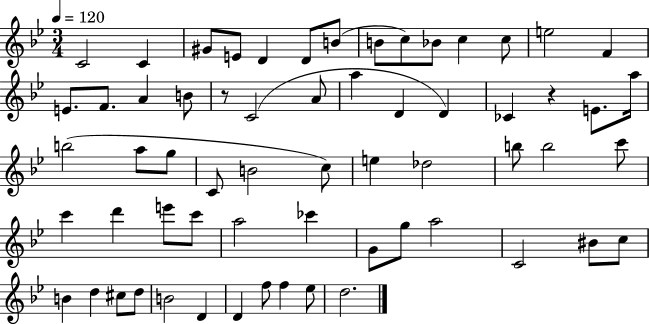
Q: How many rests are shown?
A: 2